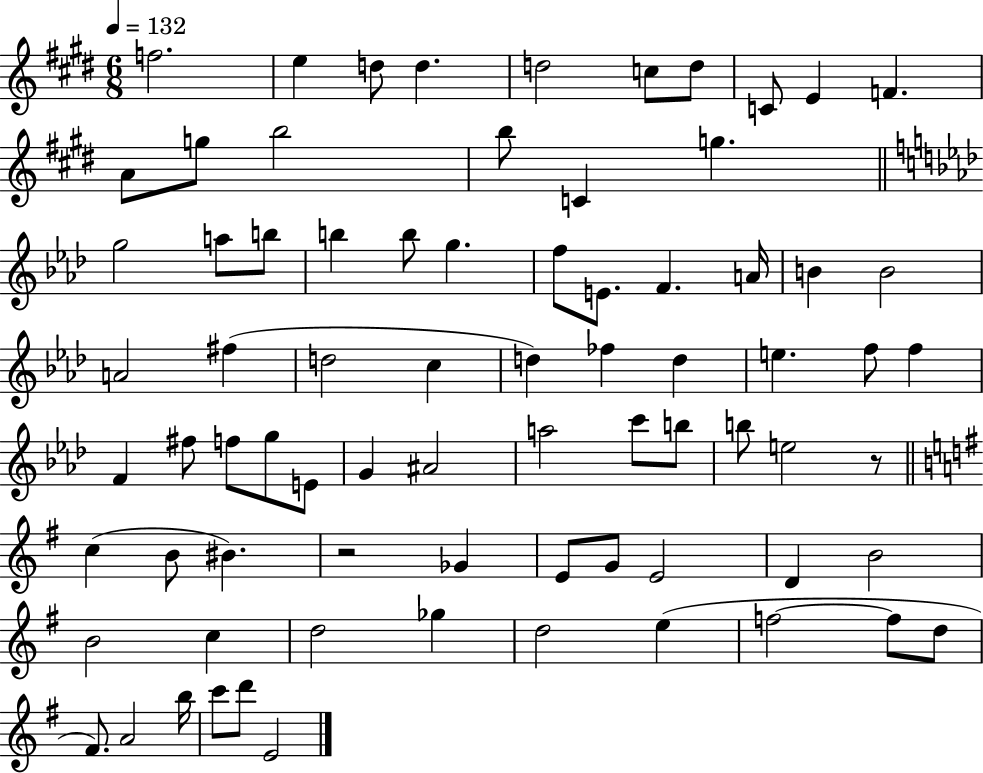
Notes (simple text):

F5/h. E5/q D5/e D5/q. D5/h C5/e D5/e C4/e E4/q F4/q. A4/e G5/e B5/h B5/e C4/q G5/q. G5/h A5/e B5/e B5/q B5/e G5/q. F5/e E4/e. F4/q. A4/s B4/q B4/h A4/h F#5/q D5/h C5/q D5/q Fb5/q D5/q E5/q. F5/e F5/q F4/q F#5/e F5/e G5/e E4/e G4/q A#4/h A5/h C6/e B5/e B5/e E5/h R/e C5/q B4/e B#4/q. R/h Gb4/q E4/e G4/e E4/h D4/q B4/h B4/h C5/q D5/h Gb5/q D5/h E5/q F5/h F5/e D5/e F#4/e. A4/h B5/s C6/e D6/e E4/h